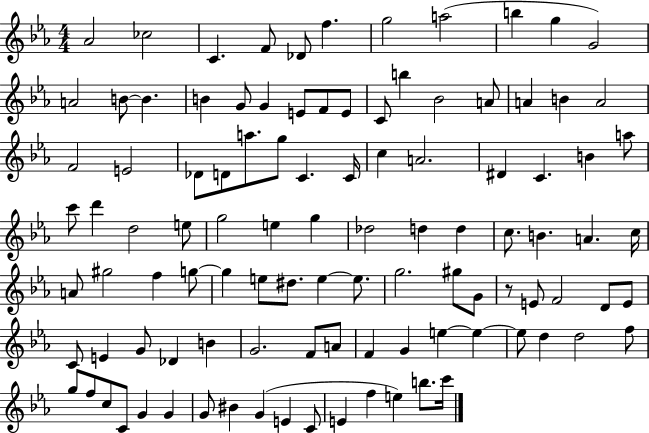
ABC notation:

X:1
T:
M:4/4
L:1/8
K:Eb
A4 _c4 | C3 F _D f3 | g4 (=a4 | =b2 g2 G4) |
=A4 =B- =B3 | =B2 G G2 =E F =E | C =b2 _B4 =A | =A2 =B2 =A4 |
F4 =E4 | _D =D =a3/2 g C3 C/2 | c2 =A6 | ^D2 C3 =B2 =a |
c' d'2 d4 =e | g4 =e2 g2 | _d4 =d2 =d2 | c3/2 =B3 =A3 c/2 |
=A ^g4 f2 =g- | g2 =e ^d3/2 =e2- =e3/2 | g6 ^g =G | z =E F4 D =E |
C =E2 G _D2 =B2 | G6 F =A | F2 G2 =e2- =e2- | =e d2 d4 f |
g f c C G2 G2 | G ^B2 (G2 =E2 C | =E2 f2 =e2) =b3/2 c'/2 |]